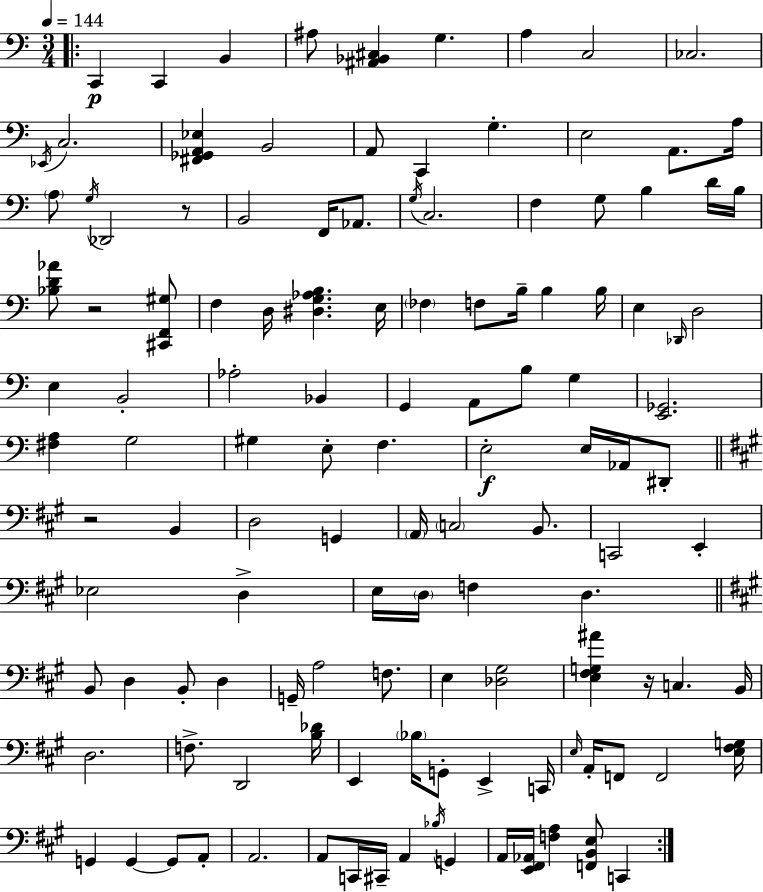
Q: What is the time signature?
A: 3/4